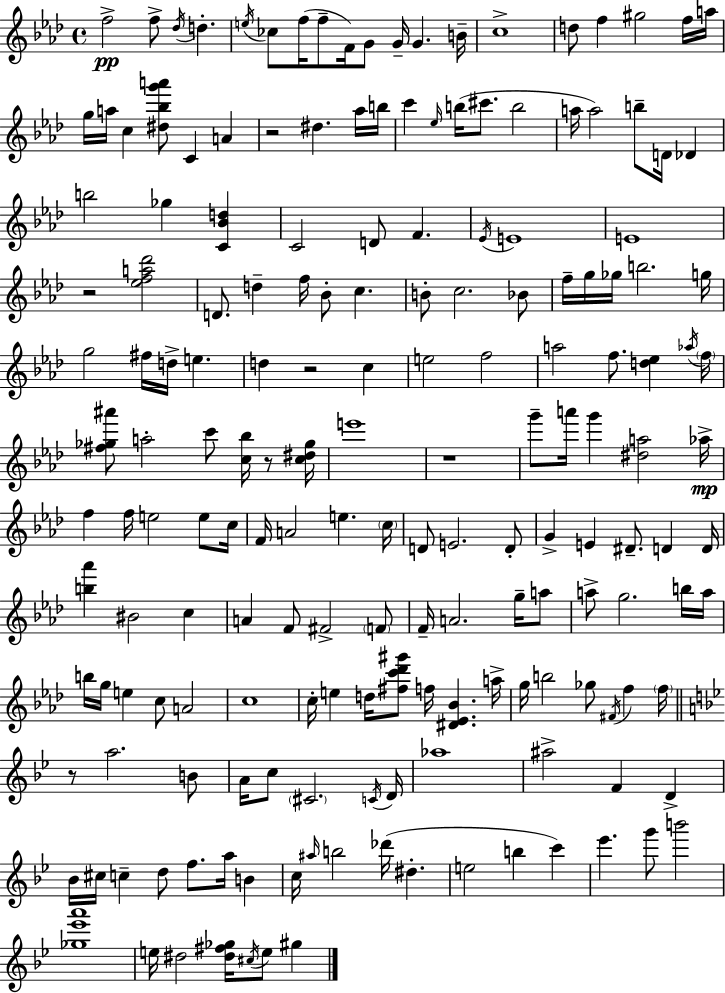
F5/h F5/e {Db5/s} D5/q. {E5/s} Cb5/e F5/s F5/e F4/s G4/e G4/s G4/q. B4/s C5/w D5/e F5/q G#5/h F5/s A5/s G5/s A5/s C5/q [D#5,Bb5,G6,A6]/e C4/q A4/q R/h D#5/q. Ab5/s B5/s C6/q {Eb5/s} B5/s C#6/e. B5/h A5/s A5/h B5/e D4/s Db4/q B5/h Gb5/q [C4,Bb4,D5]/q C4/h D4/e F4/q. {Eb4/s} E4/w E4/w R/h [Eb5,F5,A5,Db6]/h D4/e. D5/q F5/s Bb4/e C5/q. B4/e C5/h. Bb4/e F5/s G5/s Gb5/s B5/h. G5/s G5/h F#5/s D5/s E5/q. D5/q R/h C5/q E5/h F5/h A5/h F5/e. [D5,Eb5]/q {Ab5/s} F5/s [F#5,Gb5,A#6]/e A5/h C6/e [C5,Bb5]/s R/e [C5,D#5,Gb5]/s E6/w R/w G6/e A6/s G6/q [D#5,A5]/h Ab5/s F5/q F5/s E5/h E5/e C5/s F4/s A4/h E5/q. C5/s D4/e E4/h. D4/e G4/q E4/q D#4/e. D4/q D4/s [B5,Ab6]/q B#4/h C5/q A4/q F4/e F#4/h F4/e F4/s A4/h. G5/s A5/e A5/e G5/h. B5/s A5/s B5/s G5/s E5/q C5/e A4/h C5/w C5/s E5/q D5/s [F#5,C6,Db6,G#6]/e F5/s [D#4,Eb4,Bb4]/q. A5/s G5/s B5/h Gb5/e {F#4/s} F5/q F5/s R/e A5/h. B4/e A4/s C5/e C#4/h. {C4/s} D4/s Ab5/w A#5/h F4/q D4/q Bb4/s C#5/s C5/q D5/e F5/e. A5/s B4/q C5/s {A#5/s} B5/h Db6/s D#5/q. E5/h B5/q C6/q Eb6/q. G6/e B6/h [Gb5,Eb6,A6]/w E5/s D#5/h [D#5,F#5,Gb5]/s {C#5/s} E5/e G#5/q